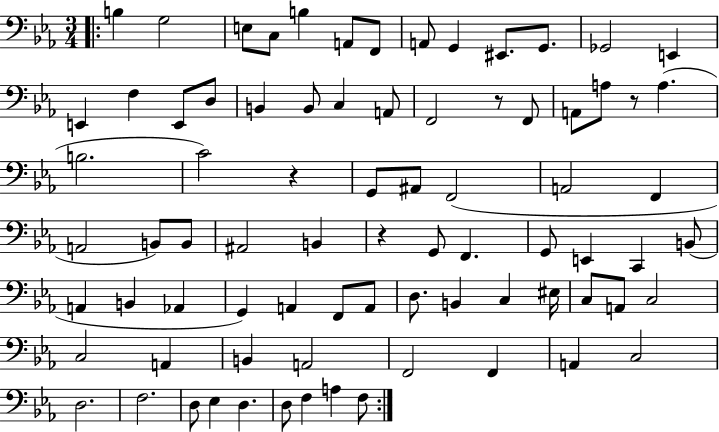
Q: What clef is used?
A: bass